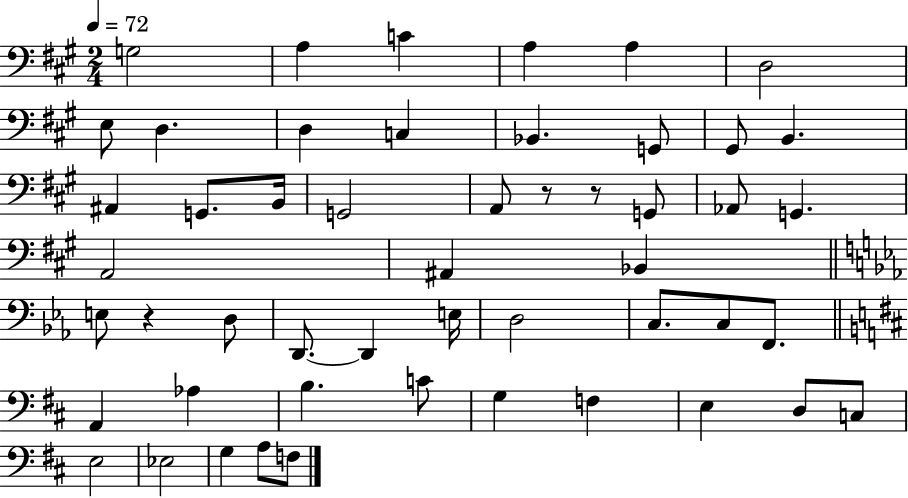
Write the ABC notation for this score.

X:1
T:
M:2/4
L:1/8
Q:1/4=72
K:A clef=bass
=G,4 | A,2 =C2 | A,2 A,2 | D,4 |
E, D,3 | D,2 =C,2 | _B,,3 =G,, | G,, B,,3 |
^A,,2 =G,,3/2 B,,/2 | =G,,4 | A,, z z =G,, | _A,, =G,,3 |
A,,4 | ^A,,2 _B,,2 ||
K:Eb clef=bass
=E, z2 D, | D,,3/2- D,,2 =E,/2 | D,4 | C,3/2 C, F,,3/2 ||
K:D clef=bass
A,,2 _A,2 | B,3 =C | G,2 =F,2 | E,2 D, =C, |
E,4 | _E,4 | G,2 A, =F, |]